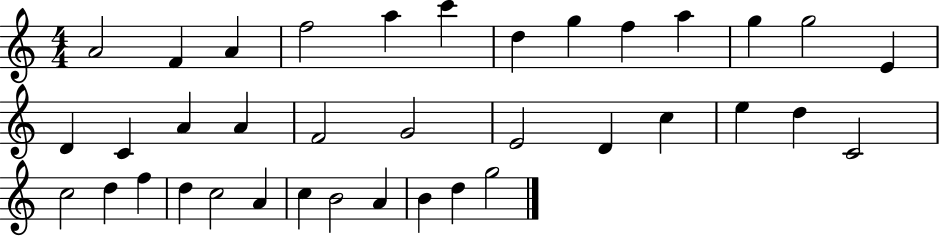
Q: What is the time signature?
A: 4/4